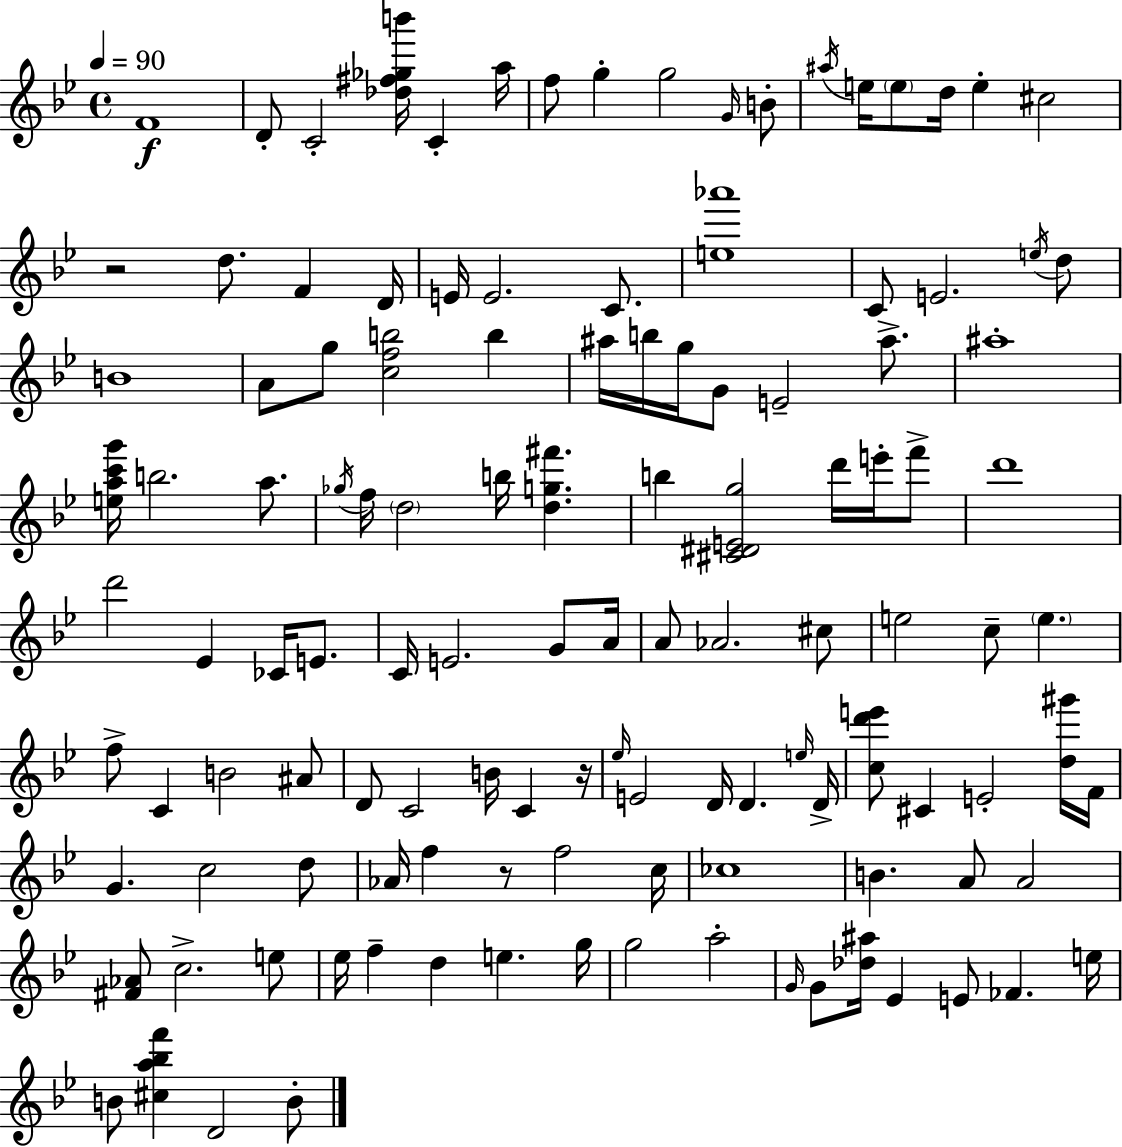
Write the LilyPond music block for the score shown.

{
  \clef treble
  \time 4/4
  \defaultTimeSignature
  \key bes \major
  \tempo 4 = 90
  f'1\f | d'8-. c'2-. <des'' fis'' ges'' b'''>16 c'4-. a''16 | f''8 g''4-. g''2 \grace { g'16 } b'8-. | \acciaccatura { ais''16 } e''16 \parenthesize e''8 d''16 e''4-. cis''2 | \break r2 d''8. f'4 d'16 | e'16 e'2. c'8. | <e'' aes'''>1 | c'8 e'2. \acciaccatura { e''16 } d''8 | \break b'1 | a'8 g''8 <c'' f'' b''>2 b''4 | ais''16 b''16 g''16 g'8 e'2-- ais''8.-> | ais''1-. | \break <e'' a'' c''' g'''>16 b''2. a''8. | \acciaccatura { ges''16 } f''16 \parenthesize d''2 b''16 <d'' g'' fis'''>4. | b''4 <cis' dis' e' g''>2 d'''16 e'''16-. f'''8-> | d'''1 | \break d'''2 ees'4 ces'16 e'8. | c'16 e'2. g'8 a'16 | a'8 aes'2. cis''8 | e''2 c''8-- \parenthesize e''4. | \break f''8-> c'4 b'2 ais'8 | d'8 c'2 b'16 c'4 r16 | \grace { ees''16 } e'2 d'16 d'4. \grace { e''16 } d'16-> | <c'' d''' e'''>8 cis'4 e'2-. <d'' gis'''>16 f'16 | \break g'4. c''2 d''8 | aes'16 f''4 r8 f''2 c''16 | ces''1 | b'4. a'8 a'2 | \break <fis' aes'>8 c''2.-> e''8 | ees''16 f''4-- d''4 e''4. g''16 | g''2 a''2-. | \grace { g'16 } g'8 <des'' ais''>16 ees'4 e'8 fes'4. e''16 | \break b'8 <cis'' a'' bes'' f'''>4 d'2 b'8-. | \bar "|."
}